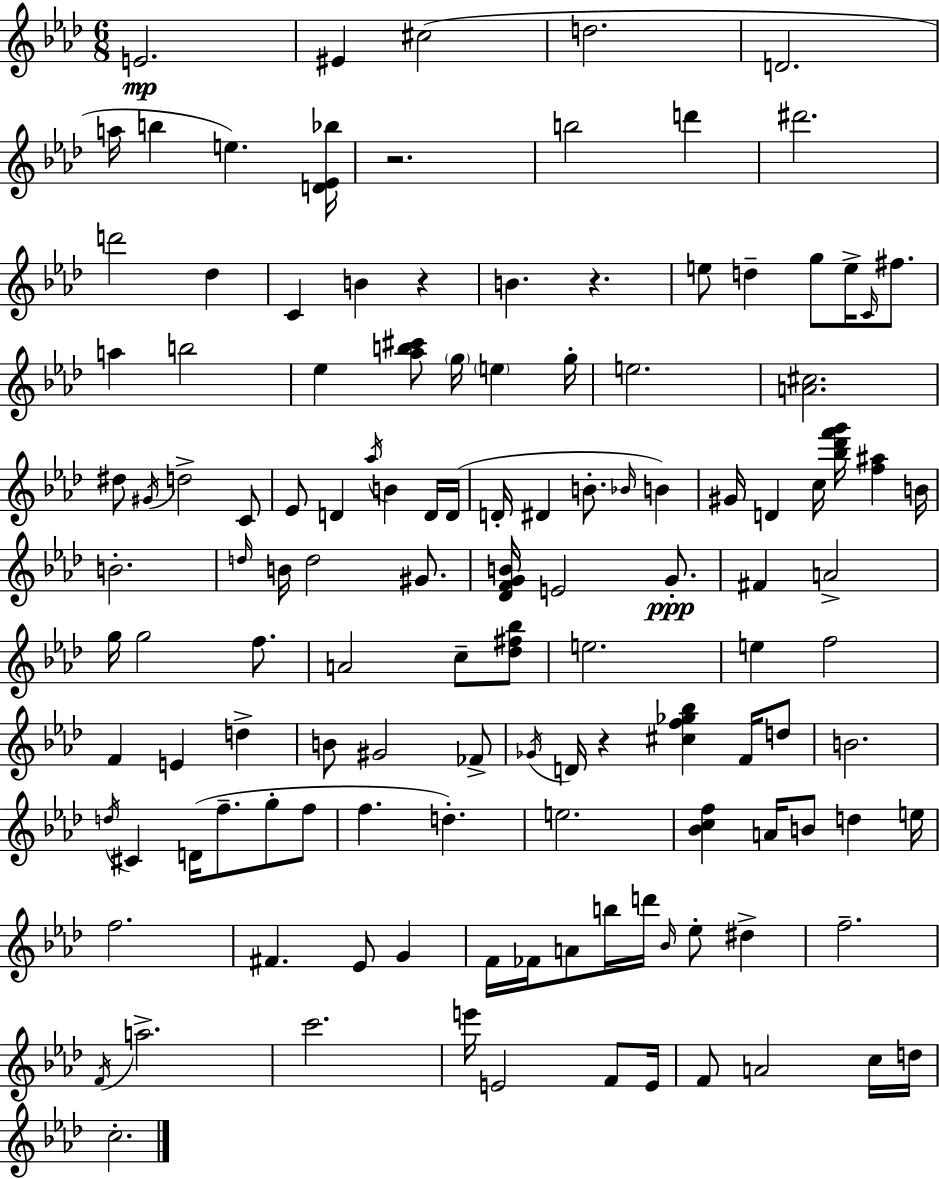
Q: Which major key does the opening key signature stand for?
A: Ab major